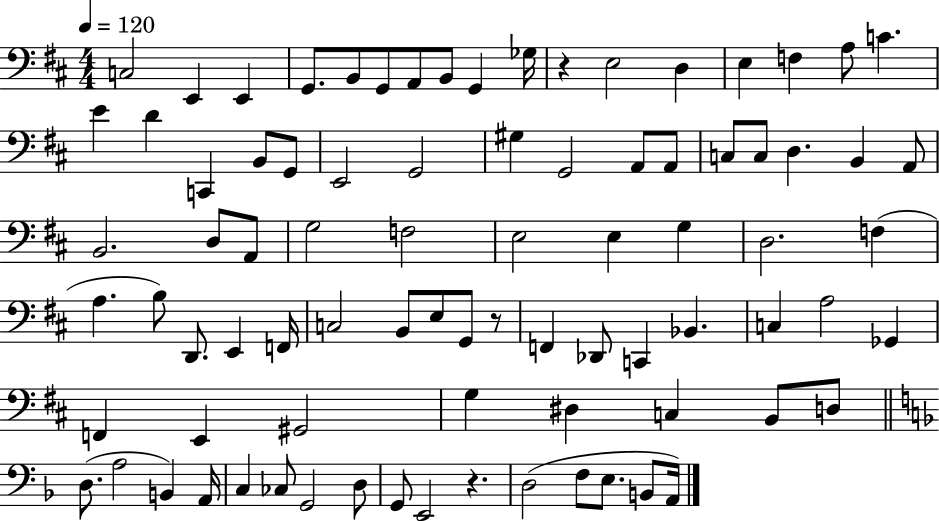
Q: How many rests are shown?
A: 3